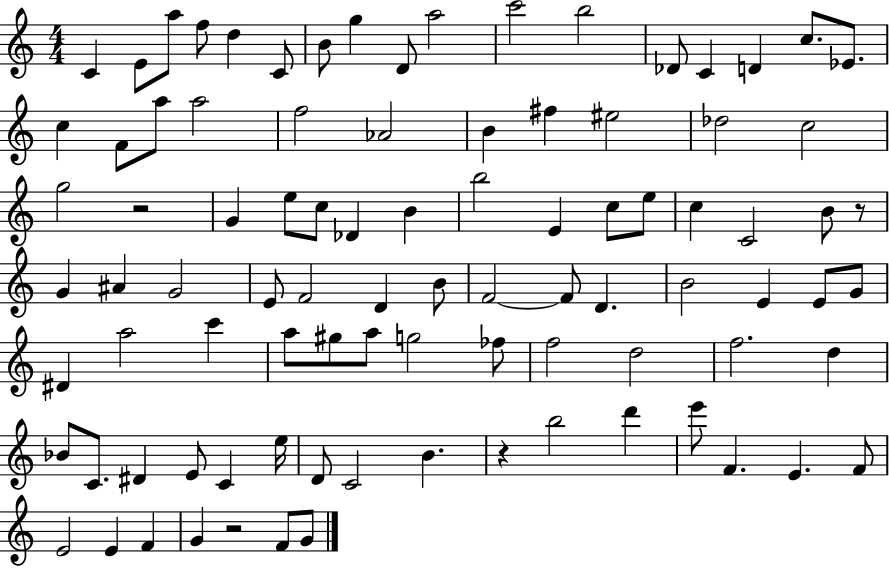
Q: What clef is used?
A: treble